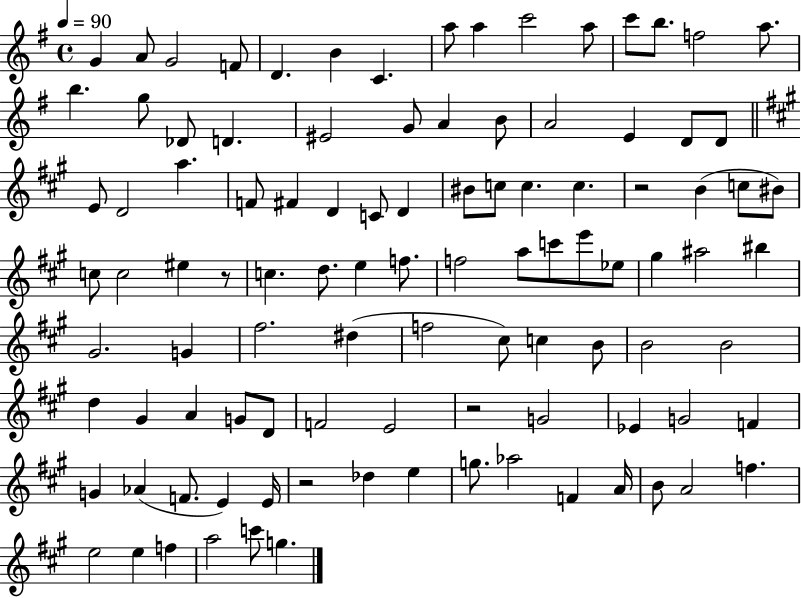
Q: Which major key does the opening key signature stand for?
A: G major